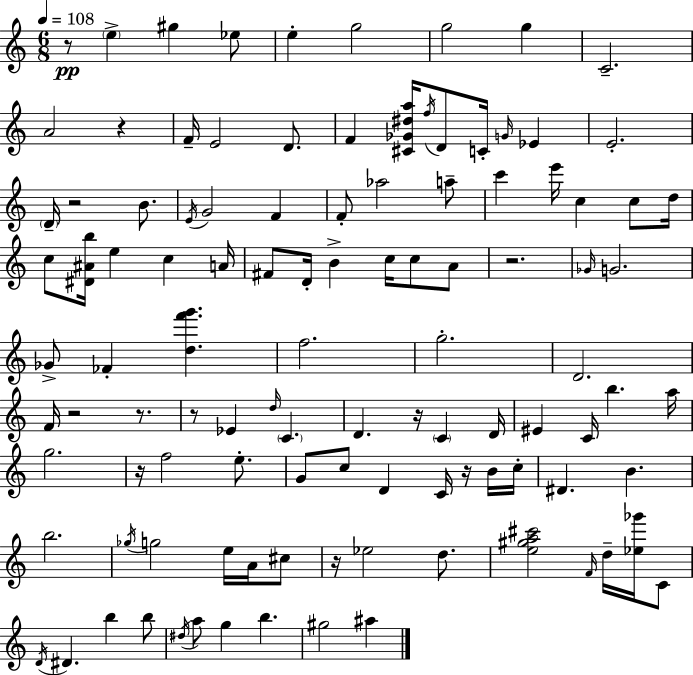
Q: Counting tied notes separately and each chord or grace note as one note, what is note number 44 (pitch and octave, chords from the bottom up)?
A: A4